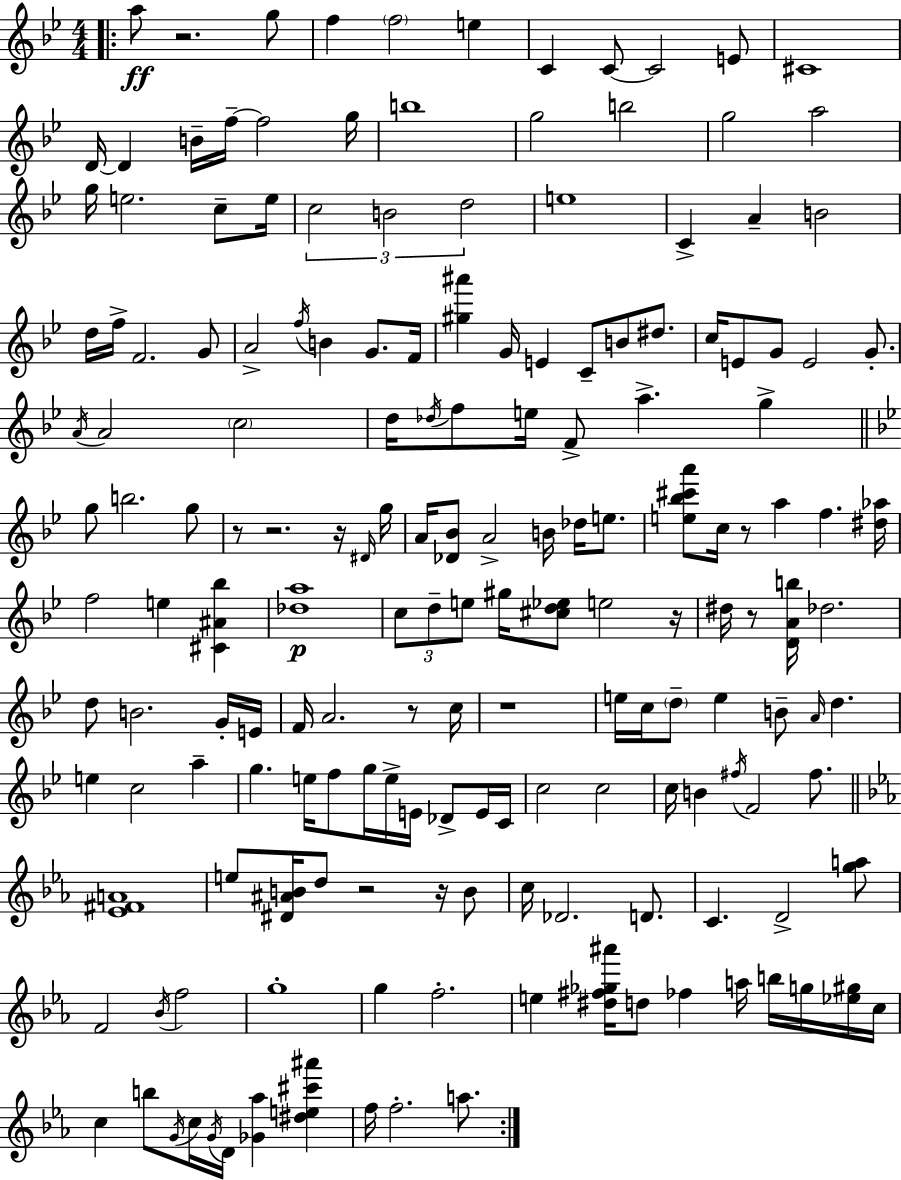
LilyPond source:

{
  \clef treble
  \numericTimeSignature
  \time 4/4
  \key bes \major
  \repeat volta 2 { \bar ".|:" a''8\ff r2. g''8 | f''4 \parenthesize f''2 e''4 | c'4 c'8~ c'2 e'8 | cis'1 | \break d'16~ d'4 b'16-- f''16--~ f''2 g''16 | b''1 | g''2 b''2 | g''2 a''2 | \break g''16 e''2. c''8-- e''16 | \tuplet 3/2 { c''2 b'2 d''2 } | e''1 | c'4-> a'4-- b'2 | \break d''16 f''16-> f'2. g'8 | a'2-> \acciaccatura { f''16 } b'4 g'8. f'16 | <gis'' ais'''>4 g'16 e'4 c'8-- b'8 dis''8. | c''16 e'8 g'8 e'2 g'8.-. | \break \acciaccatura { a'16 } a'2 \parenthesize c''2 | d''16 \acciaccatura { des''16 } f''8 e''16 f'8-> a''4.-> g''4-> | \bar "||" \break \key bes \major g''8 b''2. g''8 | r8 r2. r16 \grace { dis'16 } g''16 | a'16 <des' bes'>8 a'2-> b'16 des''16 e''8. | <e'' bes'' cis''' a'''>8 c''16 r8 a''4 f''4. <dis'' aes''>16 | \break f''2 e''4 <cis' ais' bes''>4 | <des'' a''>1\p | \tuplet 3/2 { c''8 d''8-- e''8 } gis''16 <cis'' d'' ees''>8 e''2 r16 | dis''16 r8 <d' a' b''>16 des''2. | \break d''8 b'2. g'16-. e'16 | f'16 a'2. r8 c''16 | r1 | e''16 c''16 \parenthesize d''8-- e''4 b'8-- \grace { a'16 } d''4. | \break e''4 c''2 a''4-- | g''4. e''16 f''8 g''16 e''16-> e'16 des'8-> e'16 c'16 | c''2 c''2 | c''16 b'4 \acciaccatura { fis''16 } f'2 fis''8. | \break \bar "||" \break \key c \minor <ees' fis' a'>1 | e''8 <dis' ais' b'>16 d''8 r2 r16 b'8 | c''16 des'2. d'8. | c'4. d'2-> <g'' a''>8 | \break f'2 \acciaccatura { bes'16 } f''2 | g''1-. | g''4 f''2.-. | e''4 <dis'' fis'' ges'' ais'''>16 d''8 fes''4 a''16 b''16 g''16 <ees'' gis''>16 c''16 | \break c''4 b''8 \acciaccatura { g'16 } c''16 \acciaccatura { g'16 } d'16 <ges' aes''>4 <dis'' e'' cis''' ais'''>4 | f''16 f''2.-. a''8. | }
}